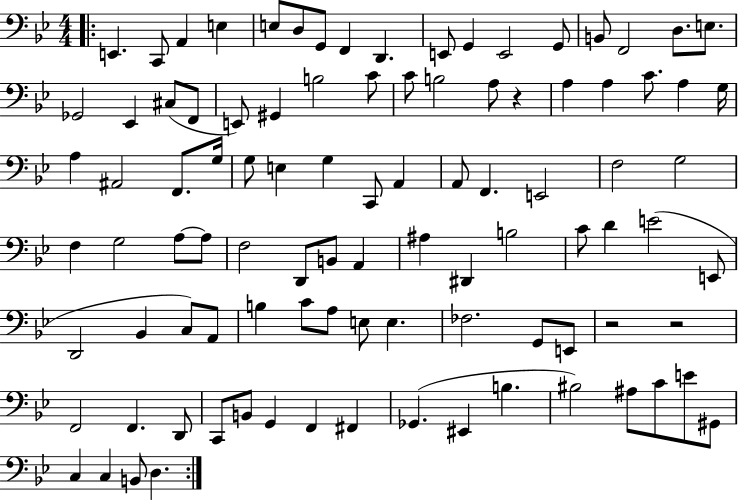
E2/q. C2/e A2/q E3/q E3/e D3/e G2/e F2/q D2/q. E2/e G2/q E2/h G2/e B2/e F2/h D3/e. E3/e. Gb2/h Eb2/q C#3/e F2/e E2/e G#2/q B3/h C4/e C4/e B3/h A3/e R/q A3/q A3/q C4/e. A3/q G3/s A3/q A#2/h F2/e. G3/s G3/e E3/q G3/q C2/e A2/q A2/e F2/q. E2/h F3/h G3/h F3/q G3/h A3/e A3/e F3/h D2/e B2/e A2/q A#3/q D#2/q B3/h C4/e D4/q E4/h E2/e D2/h Bb2/q C3/e A2/e B3/q C4/e A3/e E3/e E3/q. Fb3/h. G2/e E2/e R/h R/h F2/h F2/q. D2/e C2/e B2/e G2/q F2/q F#2/q Gb2/q. E#2/q B3/q. B#3/h A#3/e C4/e E4/e G#2/e C3/q C3/q B2/e D3/q.